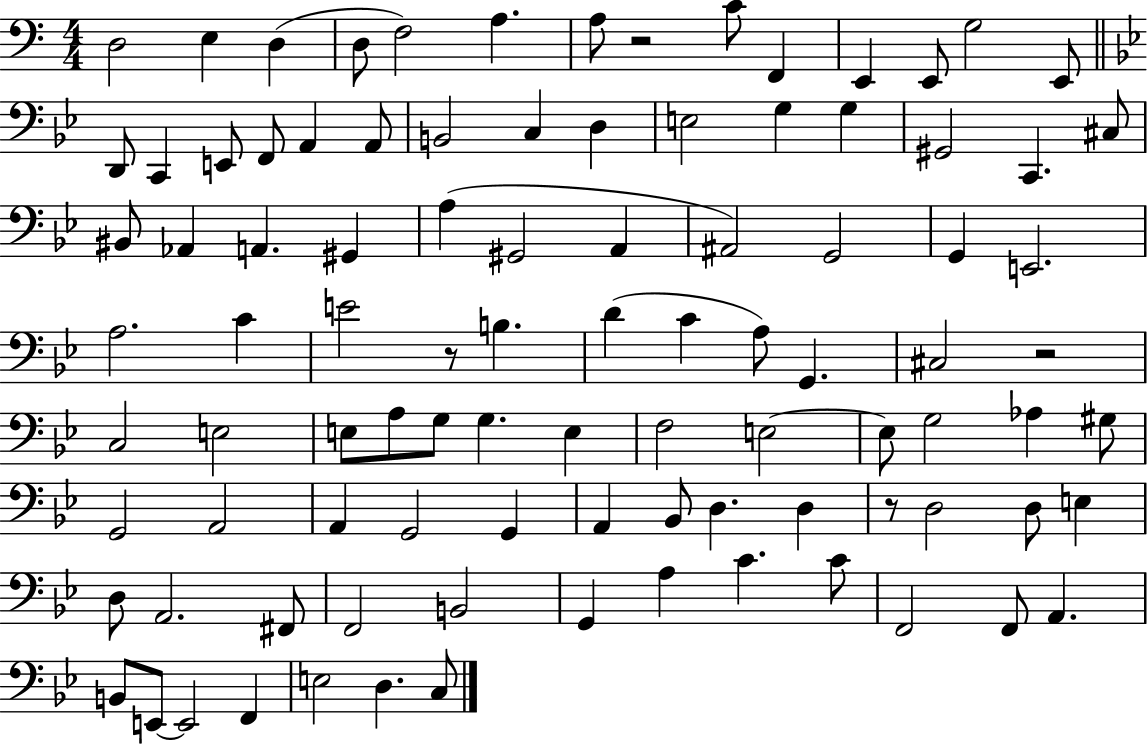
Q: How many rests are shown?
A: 4